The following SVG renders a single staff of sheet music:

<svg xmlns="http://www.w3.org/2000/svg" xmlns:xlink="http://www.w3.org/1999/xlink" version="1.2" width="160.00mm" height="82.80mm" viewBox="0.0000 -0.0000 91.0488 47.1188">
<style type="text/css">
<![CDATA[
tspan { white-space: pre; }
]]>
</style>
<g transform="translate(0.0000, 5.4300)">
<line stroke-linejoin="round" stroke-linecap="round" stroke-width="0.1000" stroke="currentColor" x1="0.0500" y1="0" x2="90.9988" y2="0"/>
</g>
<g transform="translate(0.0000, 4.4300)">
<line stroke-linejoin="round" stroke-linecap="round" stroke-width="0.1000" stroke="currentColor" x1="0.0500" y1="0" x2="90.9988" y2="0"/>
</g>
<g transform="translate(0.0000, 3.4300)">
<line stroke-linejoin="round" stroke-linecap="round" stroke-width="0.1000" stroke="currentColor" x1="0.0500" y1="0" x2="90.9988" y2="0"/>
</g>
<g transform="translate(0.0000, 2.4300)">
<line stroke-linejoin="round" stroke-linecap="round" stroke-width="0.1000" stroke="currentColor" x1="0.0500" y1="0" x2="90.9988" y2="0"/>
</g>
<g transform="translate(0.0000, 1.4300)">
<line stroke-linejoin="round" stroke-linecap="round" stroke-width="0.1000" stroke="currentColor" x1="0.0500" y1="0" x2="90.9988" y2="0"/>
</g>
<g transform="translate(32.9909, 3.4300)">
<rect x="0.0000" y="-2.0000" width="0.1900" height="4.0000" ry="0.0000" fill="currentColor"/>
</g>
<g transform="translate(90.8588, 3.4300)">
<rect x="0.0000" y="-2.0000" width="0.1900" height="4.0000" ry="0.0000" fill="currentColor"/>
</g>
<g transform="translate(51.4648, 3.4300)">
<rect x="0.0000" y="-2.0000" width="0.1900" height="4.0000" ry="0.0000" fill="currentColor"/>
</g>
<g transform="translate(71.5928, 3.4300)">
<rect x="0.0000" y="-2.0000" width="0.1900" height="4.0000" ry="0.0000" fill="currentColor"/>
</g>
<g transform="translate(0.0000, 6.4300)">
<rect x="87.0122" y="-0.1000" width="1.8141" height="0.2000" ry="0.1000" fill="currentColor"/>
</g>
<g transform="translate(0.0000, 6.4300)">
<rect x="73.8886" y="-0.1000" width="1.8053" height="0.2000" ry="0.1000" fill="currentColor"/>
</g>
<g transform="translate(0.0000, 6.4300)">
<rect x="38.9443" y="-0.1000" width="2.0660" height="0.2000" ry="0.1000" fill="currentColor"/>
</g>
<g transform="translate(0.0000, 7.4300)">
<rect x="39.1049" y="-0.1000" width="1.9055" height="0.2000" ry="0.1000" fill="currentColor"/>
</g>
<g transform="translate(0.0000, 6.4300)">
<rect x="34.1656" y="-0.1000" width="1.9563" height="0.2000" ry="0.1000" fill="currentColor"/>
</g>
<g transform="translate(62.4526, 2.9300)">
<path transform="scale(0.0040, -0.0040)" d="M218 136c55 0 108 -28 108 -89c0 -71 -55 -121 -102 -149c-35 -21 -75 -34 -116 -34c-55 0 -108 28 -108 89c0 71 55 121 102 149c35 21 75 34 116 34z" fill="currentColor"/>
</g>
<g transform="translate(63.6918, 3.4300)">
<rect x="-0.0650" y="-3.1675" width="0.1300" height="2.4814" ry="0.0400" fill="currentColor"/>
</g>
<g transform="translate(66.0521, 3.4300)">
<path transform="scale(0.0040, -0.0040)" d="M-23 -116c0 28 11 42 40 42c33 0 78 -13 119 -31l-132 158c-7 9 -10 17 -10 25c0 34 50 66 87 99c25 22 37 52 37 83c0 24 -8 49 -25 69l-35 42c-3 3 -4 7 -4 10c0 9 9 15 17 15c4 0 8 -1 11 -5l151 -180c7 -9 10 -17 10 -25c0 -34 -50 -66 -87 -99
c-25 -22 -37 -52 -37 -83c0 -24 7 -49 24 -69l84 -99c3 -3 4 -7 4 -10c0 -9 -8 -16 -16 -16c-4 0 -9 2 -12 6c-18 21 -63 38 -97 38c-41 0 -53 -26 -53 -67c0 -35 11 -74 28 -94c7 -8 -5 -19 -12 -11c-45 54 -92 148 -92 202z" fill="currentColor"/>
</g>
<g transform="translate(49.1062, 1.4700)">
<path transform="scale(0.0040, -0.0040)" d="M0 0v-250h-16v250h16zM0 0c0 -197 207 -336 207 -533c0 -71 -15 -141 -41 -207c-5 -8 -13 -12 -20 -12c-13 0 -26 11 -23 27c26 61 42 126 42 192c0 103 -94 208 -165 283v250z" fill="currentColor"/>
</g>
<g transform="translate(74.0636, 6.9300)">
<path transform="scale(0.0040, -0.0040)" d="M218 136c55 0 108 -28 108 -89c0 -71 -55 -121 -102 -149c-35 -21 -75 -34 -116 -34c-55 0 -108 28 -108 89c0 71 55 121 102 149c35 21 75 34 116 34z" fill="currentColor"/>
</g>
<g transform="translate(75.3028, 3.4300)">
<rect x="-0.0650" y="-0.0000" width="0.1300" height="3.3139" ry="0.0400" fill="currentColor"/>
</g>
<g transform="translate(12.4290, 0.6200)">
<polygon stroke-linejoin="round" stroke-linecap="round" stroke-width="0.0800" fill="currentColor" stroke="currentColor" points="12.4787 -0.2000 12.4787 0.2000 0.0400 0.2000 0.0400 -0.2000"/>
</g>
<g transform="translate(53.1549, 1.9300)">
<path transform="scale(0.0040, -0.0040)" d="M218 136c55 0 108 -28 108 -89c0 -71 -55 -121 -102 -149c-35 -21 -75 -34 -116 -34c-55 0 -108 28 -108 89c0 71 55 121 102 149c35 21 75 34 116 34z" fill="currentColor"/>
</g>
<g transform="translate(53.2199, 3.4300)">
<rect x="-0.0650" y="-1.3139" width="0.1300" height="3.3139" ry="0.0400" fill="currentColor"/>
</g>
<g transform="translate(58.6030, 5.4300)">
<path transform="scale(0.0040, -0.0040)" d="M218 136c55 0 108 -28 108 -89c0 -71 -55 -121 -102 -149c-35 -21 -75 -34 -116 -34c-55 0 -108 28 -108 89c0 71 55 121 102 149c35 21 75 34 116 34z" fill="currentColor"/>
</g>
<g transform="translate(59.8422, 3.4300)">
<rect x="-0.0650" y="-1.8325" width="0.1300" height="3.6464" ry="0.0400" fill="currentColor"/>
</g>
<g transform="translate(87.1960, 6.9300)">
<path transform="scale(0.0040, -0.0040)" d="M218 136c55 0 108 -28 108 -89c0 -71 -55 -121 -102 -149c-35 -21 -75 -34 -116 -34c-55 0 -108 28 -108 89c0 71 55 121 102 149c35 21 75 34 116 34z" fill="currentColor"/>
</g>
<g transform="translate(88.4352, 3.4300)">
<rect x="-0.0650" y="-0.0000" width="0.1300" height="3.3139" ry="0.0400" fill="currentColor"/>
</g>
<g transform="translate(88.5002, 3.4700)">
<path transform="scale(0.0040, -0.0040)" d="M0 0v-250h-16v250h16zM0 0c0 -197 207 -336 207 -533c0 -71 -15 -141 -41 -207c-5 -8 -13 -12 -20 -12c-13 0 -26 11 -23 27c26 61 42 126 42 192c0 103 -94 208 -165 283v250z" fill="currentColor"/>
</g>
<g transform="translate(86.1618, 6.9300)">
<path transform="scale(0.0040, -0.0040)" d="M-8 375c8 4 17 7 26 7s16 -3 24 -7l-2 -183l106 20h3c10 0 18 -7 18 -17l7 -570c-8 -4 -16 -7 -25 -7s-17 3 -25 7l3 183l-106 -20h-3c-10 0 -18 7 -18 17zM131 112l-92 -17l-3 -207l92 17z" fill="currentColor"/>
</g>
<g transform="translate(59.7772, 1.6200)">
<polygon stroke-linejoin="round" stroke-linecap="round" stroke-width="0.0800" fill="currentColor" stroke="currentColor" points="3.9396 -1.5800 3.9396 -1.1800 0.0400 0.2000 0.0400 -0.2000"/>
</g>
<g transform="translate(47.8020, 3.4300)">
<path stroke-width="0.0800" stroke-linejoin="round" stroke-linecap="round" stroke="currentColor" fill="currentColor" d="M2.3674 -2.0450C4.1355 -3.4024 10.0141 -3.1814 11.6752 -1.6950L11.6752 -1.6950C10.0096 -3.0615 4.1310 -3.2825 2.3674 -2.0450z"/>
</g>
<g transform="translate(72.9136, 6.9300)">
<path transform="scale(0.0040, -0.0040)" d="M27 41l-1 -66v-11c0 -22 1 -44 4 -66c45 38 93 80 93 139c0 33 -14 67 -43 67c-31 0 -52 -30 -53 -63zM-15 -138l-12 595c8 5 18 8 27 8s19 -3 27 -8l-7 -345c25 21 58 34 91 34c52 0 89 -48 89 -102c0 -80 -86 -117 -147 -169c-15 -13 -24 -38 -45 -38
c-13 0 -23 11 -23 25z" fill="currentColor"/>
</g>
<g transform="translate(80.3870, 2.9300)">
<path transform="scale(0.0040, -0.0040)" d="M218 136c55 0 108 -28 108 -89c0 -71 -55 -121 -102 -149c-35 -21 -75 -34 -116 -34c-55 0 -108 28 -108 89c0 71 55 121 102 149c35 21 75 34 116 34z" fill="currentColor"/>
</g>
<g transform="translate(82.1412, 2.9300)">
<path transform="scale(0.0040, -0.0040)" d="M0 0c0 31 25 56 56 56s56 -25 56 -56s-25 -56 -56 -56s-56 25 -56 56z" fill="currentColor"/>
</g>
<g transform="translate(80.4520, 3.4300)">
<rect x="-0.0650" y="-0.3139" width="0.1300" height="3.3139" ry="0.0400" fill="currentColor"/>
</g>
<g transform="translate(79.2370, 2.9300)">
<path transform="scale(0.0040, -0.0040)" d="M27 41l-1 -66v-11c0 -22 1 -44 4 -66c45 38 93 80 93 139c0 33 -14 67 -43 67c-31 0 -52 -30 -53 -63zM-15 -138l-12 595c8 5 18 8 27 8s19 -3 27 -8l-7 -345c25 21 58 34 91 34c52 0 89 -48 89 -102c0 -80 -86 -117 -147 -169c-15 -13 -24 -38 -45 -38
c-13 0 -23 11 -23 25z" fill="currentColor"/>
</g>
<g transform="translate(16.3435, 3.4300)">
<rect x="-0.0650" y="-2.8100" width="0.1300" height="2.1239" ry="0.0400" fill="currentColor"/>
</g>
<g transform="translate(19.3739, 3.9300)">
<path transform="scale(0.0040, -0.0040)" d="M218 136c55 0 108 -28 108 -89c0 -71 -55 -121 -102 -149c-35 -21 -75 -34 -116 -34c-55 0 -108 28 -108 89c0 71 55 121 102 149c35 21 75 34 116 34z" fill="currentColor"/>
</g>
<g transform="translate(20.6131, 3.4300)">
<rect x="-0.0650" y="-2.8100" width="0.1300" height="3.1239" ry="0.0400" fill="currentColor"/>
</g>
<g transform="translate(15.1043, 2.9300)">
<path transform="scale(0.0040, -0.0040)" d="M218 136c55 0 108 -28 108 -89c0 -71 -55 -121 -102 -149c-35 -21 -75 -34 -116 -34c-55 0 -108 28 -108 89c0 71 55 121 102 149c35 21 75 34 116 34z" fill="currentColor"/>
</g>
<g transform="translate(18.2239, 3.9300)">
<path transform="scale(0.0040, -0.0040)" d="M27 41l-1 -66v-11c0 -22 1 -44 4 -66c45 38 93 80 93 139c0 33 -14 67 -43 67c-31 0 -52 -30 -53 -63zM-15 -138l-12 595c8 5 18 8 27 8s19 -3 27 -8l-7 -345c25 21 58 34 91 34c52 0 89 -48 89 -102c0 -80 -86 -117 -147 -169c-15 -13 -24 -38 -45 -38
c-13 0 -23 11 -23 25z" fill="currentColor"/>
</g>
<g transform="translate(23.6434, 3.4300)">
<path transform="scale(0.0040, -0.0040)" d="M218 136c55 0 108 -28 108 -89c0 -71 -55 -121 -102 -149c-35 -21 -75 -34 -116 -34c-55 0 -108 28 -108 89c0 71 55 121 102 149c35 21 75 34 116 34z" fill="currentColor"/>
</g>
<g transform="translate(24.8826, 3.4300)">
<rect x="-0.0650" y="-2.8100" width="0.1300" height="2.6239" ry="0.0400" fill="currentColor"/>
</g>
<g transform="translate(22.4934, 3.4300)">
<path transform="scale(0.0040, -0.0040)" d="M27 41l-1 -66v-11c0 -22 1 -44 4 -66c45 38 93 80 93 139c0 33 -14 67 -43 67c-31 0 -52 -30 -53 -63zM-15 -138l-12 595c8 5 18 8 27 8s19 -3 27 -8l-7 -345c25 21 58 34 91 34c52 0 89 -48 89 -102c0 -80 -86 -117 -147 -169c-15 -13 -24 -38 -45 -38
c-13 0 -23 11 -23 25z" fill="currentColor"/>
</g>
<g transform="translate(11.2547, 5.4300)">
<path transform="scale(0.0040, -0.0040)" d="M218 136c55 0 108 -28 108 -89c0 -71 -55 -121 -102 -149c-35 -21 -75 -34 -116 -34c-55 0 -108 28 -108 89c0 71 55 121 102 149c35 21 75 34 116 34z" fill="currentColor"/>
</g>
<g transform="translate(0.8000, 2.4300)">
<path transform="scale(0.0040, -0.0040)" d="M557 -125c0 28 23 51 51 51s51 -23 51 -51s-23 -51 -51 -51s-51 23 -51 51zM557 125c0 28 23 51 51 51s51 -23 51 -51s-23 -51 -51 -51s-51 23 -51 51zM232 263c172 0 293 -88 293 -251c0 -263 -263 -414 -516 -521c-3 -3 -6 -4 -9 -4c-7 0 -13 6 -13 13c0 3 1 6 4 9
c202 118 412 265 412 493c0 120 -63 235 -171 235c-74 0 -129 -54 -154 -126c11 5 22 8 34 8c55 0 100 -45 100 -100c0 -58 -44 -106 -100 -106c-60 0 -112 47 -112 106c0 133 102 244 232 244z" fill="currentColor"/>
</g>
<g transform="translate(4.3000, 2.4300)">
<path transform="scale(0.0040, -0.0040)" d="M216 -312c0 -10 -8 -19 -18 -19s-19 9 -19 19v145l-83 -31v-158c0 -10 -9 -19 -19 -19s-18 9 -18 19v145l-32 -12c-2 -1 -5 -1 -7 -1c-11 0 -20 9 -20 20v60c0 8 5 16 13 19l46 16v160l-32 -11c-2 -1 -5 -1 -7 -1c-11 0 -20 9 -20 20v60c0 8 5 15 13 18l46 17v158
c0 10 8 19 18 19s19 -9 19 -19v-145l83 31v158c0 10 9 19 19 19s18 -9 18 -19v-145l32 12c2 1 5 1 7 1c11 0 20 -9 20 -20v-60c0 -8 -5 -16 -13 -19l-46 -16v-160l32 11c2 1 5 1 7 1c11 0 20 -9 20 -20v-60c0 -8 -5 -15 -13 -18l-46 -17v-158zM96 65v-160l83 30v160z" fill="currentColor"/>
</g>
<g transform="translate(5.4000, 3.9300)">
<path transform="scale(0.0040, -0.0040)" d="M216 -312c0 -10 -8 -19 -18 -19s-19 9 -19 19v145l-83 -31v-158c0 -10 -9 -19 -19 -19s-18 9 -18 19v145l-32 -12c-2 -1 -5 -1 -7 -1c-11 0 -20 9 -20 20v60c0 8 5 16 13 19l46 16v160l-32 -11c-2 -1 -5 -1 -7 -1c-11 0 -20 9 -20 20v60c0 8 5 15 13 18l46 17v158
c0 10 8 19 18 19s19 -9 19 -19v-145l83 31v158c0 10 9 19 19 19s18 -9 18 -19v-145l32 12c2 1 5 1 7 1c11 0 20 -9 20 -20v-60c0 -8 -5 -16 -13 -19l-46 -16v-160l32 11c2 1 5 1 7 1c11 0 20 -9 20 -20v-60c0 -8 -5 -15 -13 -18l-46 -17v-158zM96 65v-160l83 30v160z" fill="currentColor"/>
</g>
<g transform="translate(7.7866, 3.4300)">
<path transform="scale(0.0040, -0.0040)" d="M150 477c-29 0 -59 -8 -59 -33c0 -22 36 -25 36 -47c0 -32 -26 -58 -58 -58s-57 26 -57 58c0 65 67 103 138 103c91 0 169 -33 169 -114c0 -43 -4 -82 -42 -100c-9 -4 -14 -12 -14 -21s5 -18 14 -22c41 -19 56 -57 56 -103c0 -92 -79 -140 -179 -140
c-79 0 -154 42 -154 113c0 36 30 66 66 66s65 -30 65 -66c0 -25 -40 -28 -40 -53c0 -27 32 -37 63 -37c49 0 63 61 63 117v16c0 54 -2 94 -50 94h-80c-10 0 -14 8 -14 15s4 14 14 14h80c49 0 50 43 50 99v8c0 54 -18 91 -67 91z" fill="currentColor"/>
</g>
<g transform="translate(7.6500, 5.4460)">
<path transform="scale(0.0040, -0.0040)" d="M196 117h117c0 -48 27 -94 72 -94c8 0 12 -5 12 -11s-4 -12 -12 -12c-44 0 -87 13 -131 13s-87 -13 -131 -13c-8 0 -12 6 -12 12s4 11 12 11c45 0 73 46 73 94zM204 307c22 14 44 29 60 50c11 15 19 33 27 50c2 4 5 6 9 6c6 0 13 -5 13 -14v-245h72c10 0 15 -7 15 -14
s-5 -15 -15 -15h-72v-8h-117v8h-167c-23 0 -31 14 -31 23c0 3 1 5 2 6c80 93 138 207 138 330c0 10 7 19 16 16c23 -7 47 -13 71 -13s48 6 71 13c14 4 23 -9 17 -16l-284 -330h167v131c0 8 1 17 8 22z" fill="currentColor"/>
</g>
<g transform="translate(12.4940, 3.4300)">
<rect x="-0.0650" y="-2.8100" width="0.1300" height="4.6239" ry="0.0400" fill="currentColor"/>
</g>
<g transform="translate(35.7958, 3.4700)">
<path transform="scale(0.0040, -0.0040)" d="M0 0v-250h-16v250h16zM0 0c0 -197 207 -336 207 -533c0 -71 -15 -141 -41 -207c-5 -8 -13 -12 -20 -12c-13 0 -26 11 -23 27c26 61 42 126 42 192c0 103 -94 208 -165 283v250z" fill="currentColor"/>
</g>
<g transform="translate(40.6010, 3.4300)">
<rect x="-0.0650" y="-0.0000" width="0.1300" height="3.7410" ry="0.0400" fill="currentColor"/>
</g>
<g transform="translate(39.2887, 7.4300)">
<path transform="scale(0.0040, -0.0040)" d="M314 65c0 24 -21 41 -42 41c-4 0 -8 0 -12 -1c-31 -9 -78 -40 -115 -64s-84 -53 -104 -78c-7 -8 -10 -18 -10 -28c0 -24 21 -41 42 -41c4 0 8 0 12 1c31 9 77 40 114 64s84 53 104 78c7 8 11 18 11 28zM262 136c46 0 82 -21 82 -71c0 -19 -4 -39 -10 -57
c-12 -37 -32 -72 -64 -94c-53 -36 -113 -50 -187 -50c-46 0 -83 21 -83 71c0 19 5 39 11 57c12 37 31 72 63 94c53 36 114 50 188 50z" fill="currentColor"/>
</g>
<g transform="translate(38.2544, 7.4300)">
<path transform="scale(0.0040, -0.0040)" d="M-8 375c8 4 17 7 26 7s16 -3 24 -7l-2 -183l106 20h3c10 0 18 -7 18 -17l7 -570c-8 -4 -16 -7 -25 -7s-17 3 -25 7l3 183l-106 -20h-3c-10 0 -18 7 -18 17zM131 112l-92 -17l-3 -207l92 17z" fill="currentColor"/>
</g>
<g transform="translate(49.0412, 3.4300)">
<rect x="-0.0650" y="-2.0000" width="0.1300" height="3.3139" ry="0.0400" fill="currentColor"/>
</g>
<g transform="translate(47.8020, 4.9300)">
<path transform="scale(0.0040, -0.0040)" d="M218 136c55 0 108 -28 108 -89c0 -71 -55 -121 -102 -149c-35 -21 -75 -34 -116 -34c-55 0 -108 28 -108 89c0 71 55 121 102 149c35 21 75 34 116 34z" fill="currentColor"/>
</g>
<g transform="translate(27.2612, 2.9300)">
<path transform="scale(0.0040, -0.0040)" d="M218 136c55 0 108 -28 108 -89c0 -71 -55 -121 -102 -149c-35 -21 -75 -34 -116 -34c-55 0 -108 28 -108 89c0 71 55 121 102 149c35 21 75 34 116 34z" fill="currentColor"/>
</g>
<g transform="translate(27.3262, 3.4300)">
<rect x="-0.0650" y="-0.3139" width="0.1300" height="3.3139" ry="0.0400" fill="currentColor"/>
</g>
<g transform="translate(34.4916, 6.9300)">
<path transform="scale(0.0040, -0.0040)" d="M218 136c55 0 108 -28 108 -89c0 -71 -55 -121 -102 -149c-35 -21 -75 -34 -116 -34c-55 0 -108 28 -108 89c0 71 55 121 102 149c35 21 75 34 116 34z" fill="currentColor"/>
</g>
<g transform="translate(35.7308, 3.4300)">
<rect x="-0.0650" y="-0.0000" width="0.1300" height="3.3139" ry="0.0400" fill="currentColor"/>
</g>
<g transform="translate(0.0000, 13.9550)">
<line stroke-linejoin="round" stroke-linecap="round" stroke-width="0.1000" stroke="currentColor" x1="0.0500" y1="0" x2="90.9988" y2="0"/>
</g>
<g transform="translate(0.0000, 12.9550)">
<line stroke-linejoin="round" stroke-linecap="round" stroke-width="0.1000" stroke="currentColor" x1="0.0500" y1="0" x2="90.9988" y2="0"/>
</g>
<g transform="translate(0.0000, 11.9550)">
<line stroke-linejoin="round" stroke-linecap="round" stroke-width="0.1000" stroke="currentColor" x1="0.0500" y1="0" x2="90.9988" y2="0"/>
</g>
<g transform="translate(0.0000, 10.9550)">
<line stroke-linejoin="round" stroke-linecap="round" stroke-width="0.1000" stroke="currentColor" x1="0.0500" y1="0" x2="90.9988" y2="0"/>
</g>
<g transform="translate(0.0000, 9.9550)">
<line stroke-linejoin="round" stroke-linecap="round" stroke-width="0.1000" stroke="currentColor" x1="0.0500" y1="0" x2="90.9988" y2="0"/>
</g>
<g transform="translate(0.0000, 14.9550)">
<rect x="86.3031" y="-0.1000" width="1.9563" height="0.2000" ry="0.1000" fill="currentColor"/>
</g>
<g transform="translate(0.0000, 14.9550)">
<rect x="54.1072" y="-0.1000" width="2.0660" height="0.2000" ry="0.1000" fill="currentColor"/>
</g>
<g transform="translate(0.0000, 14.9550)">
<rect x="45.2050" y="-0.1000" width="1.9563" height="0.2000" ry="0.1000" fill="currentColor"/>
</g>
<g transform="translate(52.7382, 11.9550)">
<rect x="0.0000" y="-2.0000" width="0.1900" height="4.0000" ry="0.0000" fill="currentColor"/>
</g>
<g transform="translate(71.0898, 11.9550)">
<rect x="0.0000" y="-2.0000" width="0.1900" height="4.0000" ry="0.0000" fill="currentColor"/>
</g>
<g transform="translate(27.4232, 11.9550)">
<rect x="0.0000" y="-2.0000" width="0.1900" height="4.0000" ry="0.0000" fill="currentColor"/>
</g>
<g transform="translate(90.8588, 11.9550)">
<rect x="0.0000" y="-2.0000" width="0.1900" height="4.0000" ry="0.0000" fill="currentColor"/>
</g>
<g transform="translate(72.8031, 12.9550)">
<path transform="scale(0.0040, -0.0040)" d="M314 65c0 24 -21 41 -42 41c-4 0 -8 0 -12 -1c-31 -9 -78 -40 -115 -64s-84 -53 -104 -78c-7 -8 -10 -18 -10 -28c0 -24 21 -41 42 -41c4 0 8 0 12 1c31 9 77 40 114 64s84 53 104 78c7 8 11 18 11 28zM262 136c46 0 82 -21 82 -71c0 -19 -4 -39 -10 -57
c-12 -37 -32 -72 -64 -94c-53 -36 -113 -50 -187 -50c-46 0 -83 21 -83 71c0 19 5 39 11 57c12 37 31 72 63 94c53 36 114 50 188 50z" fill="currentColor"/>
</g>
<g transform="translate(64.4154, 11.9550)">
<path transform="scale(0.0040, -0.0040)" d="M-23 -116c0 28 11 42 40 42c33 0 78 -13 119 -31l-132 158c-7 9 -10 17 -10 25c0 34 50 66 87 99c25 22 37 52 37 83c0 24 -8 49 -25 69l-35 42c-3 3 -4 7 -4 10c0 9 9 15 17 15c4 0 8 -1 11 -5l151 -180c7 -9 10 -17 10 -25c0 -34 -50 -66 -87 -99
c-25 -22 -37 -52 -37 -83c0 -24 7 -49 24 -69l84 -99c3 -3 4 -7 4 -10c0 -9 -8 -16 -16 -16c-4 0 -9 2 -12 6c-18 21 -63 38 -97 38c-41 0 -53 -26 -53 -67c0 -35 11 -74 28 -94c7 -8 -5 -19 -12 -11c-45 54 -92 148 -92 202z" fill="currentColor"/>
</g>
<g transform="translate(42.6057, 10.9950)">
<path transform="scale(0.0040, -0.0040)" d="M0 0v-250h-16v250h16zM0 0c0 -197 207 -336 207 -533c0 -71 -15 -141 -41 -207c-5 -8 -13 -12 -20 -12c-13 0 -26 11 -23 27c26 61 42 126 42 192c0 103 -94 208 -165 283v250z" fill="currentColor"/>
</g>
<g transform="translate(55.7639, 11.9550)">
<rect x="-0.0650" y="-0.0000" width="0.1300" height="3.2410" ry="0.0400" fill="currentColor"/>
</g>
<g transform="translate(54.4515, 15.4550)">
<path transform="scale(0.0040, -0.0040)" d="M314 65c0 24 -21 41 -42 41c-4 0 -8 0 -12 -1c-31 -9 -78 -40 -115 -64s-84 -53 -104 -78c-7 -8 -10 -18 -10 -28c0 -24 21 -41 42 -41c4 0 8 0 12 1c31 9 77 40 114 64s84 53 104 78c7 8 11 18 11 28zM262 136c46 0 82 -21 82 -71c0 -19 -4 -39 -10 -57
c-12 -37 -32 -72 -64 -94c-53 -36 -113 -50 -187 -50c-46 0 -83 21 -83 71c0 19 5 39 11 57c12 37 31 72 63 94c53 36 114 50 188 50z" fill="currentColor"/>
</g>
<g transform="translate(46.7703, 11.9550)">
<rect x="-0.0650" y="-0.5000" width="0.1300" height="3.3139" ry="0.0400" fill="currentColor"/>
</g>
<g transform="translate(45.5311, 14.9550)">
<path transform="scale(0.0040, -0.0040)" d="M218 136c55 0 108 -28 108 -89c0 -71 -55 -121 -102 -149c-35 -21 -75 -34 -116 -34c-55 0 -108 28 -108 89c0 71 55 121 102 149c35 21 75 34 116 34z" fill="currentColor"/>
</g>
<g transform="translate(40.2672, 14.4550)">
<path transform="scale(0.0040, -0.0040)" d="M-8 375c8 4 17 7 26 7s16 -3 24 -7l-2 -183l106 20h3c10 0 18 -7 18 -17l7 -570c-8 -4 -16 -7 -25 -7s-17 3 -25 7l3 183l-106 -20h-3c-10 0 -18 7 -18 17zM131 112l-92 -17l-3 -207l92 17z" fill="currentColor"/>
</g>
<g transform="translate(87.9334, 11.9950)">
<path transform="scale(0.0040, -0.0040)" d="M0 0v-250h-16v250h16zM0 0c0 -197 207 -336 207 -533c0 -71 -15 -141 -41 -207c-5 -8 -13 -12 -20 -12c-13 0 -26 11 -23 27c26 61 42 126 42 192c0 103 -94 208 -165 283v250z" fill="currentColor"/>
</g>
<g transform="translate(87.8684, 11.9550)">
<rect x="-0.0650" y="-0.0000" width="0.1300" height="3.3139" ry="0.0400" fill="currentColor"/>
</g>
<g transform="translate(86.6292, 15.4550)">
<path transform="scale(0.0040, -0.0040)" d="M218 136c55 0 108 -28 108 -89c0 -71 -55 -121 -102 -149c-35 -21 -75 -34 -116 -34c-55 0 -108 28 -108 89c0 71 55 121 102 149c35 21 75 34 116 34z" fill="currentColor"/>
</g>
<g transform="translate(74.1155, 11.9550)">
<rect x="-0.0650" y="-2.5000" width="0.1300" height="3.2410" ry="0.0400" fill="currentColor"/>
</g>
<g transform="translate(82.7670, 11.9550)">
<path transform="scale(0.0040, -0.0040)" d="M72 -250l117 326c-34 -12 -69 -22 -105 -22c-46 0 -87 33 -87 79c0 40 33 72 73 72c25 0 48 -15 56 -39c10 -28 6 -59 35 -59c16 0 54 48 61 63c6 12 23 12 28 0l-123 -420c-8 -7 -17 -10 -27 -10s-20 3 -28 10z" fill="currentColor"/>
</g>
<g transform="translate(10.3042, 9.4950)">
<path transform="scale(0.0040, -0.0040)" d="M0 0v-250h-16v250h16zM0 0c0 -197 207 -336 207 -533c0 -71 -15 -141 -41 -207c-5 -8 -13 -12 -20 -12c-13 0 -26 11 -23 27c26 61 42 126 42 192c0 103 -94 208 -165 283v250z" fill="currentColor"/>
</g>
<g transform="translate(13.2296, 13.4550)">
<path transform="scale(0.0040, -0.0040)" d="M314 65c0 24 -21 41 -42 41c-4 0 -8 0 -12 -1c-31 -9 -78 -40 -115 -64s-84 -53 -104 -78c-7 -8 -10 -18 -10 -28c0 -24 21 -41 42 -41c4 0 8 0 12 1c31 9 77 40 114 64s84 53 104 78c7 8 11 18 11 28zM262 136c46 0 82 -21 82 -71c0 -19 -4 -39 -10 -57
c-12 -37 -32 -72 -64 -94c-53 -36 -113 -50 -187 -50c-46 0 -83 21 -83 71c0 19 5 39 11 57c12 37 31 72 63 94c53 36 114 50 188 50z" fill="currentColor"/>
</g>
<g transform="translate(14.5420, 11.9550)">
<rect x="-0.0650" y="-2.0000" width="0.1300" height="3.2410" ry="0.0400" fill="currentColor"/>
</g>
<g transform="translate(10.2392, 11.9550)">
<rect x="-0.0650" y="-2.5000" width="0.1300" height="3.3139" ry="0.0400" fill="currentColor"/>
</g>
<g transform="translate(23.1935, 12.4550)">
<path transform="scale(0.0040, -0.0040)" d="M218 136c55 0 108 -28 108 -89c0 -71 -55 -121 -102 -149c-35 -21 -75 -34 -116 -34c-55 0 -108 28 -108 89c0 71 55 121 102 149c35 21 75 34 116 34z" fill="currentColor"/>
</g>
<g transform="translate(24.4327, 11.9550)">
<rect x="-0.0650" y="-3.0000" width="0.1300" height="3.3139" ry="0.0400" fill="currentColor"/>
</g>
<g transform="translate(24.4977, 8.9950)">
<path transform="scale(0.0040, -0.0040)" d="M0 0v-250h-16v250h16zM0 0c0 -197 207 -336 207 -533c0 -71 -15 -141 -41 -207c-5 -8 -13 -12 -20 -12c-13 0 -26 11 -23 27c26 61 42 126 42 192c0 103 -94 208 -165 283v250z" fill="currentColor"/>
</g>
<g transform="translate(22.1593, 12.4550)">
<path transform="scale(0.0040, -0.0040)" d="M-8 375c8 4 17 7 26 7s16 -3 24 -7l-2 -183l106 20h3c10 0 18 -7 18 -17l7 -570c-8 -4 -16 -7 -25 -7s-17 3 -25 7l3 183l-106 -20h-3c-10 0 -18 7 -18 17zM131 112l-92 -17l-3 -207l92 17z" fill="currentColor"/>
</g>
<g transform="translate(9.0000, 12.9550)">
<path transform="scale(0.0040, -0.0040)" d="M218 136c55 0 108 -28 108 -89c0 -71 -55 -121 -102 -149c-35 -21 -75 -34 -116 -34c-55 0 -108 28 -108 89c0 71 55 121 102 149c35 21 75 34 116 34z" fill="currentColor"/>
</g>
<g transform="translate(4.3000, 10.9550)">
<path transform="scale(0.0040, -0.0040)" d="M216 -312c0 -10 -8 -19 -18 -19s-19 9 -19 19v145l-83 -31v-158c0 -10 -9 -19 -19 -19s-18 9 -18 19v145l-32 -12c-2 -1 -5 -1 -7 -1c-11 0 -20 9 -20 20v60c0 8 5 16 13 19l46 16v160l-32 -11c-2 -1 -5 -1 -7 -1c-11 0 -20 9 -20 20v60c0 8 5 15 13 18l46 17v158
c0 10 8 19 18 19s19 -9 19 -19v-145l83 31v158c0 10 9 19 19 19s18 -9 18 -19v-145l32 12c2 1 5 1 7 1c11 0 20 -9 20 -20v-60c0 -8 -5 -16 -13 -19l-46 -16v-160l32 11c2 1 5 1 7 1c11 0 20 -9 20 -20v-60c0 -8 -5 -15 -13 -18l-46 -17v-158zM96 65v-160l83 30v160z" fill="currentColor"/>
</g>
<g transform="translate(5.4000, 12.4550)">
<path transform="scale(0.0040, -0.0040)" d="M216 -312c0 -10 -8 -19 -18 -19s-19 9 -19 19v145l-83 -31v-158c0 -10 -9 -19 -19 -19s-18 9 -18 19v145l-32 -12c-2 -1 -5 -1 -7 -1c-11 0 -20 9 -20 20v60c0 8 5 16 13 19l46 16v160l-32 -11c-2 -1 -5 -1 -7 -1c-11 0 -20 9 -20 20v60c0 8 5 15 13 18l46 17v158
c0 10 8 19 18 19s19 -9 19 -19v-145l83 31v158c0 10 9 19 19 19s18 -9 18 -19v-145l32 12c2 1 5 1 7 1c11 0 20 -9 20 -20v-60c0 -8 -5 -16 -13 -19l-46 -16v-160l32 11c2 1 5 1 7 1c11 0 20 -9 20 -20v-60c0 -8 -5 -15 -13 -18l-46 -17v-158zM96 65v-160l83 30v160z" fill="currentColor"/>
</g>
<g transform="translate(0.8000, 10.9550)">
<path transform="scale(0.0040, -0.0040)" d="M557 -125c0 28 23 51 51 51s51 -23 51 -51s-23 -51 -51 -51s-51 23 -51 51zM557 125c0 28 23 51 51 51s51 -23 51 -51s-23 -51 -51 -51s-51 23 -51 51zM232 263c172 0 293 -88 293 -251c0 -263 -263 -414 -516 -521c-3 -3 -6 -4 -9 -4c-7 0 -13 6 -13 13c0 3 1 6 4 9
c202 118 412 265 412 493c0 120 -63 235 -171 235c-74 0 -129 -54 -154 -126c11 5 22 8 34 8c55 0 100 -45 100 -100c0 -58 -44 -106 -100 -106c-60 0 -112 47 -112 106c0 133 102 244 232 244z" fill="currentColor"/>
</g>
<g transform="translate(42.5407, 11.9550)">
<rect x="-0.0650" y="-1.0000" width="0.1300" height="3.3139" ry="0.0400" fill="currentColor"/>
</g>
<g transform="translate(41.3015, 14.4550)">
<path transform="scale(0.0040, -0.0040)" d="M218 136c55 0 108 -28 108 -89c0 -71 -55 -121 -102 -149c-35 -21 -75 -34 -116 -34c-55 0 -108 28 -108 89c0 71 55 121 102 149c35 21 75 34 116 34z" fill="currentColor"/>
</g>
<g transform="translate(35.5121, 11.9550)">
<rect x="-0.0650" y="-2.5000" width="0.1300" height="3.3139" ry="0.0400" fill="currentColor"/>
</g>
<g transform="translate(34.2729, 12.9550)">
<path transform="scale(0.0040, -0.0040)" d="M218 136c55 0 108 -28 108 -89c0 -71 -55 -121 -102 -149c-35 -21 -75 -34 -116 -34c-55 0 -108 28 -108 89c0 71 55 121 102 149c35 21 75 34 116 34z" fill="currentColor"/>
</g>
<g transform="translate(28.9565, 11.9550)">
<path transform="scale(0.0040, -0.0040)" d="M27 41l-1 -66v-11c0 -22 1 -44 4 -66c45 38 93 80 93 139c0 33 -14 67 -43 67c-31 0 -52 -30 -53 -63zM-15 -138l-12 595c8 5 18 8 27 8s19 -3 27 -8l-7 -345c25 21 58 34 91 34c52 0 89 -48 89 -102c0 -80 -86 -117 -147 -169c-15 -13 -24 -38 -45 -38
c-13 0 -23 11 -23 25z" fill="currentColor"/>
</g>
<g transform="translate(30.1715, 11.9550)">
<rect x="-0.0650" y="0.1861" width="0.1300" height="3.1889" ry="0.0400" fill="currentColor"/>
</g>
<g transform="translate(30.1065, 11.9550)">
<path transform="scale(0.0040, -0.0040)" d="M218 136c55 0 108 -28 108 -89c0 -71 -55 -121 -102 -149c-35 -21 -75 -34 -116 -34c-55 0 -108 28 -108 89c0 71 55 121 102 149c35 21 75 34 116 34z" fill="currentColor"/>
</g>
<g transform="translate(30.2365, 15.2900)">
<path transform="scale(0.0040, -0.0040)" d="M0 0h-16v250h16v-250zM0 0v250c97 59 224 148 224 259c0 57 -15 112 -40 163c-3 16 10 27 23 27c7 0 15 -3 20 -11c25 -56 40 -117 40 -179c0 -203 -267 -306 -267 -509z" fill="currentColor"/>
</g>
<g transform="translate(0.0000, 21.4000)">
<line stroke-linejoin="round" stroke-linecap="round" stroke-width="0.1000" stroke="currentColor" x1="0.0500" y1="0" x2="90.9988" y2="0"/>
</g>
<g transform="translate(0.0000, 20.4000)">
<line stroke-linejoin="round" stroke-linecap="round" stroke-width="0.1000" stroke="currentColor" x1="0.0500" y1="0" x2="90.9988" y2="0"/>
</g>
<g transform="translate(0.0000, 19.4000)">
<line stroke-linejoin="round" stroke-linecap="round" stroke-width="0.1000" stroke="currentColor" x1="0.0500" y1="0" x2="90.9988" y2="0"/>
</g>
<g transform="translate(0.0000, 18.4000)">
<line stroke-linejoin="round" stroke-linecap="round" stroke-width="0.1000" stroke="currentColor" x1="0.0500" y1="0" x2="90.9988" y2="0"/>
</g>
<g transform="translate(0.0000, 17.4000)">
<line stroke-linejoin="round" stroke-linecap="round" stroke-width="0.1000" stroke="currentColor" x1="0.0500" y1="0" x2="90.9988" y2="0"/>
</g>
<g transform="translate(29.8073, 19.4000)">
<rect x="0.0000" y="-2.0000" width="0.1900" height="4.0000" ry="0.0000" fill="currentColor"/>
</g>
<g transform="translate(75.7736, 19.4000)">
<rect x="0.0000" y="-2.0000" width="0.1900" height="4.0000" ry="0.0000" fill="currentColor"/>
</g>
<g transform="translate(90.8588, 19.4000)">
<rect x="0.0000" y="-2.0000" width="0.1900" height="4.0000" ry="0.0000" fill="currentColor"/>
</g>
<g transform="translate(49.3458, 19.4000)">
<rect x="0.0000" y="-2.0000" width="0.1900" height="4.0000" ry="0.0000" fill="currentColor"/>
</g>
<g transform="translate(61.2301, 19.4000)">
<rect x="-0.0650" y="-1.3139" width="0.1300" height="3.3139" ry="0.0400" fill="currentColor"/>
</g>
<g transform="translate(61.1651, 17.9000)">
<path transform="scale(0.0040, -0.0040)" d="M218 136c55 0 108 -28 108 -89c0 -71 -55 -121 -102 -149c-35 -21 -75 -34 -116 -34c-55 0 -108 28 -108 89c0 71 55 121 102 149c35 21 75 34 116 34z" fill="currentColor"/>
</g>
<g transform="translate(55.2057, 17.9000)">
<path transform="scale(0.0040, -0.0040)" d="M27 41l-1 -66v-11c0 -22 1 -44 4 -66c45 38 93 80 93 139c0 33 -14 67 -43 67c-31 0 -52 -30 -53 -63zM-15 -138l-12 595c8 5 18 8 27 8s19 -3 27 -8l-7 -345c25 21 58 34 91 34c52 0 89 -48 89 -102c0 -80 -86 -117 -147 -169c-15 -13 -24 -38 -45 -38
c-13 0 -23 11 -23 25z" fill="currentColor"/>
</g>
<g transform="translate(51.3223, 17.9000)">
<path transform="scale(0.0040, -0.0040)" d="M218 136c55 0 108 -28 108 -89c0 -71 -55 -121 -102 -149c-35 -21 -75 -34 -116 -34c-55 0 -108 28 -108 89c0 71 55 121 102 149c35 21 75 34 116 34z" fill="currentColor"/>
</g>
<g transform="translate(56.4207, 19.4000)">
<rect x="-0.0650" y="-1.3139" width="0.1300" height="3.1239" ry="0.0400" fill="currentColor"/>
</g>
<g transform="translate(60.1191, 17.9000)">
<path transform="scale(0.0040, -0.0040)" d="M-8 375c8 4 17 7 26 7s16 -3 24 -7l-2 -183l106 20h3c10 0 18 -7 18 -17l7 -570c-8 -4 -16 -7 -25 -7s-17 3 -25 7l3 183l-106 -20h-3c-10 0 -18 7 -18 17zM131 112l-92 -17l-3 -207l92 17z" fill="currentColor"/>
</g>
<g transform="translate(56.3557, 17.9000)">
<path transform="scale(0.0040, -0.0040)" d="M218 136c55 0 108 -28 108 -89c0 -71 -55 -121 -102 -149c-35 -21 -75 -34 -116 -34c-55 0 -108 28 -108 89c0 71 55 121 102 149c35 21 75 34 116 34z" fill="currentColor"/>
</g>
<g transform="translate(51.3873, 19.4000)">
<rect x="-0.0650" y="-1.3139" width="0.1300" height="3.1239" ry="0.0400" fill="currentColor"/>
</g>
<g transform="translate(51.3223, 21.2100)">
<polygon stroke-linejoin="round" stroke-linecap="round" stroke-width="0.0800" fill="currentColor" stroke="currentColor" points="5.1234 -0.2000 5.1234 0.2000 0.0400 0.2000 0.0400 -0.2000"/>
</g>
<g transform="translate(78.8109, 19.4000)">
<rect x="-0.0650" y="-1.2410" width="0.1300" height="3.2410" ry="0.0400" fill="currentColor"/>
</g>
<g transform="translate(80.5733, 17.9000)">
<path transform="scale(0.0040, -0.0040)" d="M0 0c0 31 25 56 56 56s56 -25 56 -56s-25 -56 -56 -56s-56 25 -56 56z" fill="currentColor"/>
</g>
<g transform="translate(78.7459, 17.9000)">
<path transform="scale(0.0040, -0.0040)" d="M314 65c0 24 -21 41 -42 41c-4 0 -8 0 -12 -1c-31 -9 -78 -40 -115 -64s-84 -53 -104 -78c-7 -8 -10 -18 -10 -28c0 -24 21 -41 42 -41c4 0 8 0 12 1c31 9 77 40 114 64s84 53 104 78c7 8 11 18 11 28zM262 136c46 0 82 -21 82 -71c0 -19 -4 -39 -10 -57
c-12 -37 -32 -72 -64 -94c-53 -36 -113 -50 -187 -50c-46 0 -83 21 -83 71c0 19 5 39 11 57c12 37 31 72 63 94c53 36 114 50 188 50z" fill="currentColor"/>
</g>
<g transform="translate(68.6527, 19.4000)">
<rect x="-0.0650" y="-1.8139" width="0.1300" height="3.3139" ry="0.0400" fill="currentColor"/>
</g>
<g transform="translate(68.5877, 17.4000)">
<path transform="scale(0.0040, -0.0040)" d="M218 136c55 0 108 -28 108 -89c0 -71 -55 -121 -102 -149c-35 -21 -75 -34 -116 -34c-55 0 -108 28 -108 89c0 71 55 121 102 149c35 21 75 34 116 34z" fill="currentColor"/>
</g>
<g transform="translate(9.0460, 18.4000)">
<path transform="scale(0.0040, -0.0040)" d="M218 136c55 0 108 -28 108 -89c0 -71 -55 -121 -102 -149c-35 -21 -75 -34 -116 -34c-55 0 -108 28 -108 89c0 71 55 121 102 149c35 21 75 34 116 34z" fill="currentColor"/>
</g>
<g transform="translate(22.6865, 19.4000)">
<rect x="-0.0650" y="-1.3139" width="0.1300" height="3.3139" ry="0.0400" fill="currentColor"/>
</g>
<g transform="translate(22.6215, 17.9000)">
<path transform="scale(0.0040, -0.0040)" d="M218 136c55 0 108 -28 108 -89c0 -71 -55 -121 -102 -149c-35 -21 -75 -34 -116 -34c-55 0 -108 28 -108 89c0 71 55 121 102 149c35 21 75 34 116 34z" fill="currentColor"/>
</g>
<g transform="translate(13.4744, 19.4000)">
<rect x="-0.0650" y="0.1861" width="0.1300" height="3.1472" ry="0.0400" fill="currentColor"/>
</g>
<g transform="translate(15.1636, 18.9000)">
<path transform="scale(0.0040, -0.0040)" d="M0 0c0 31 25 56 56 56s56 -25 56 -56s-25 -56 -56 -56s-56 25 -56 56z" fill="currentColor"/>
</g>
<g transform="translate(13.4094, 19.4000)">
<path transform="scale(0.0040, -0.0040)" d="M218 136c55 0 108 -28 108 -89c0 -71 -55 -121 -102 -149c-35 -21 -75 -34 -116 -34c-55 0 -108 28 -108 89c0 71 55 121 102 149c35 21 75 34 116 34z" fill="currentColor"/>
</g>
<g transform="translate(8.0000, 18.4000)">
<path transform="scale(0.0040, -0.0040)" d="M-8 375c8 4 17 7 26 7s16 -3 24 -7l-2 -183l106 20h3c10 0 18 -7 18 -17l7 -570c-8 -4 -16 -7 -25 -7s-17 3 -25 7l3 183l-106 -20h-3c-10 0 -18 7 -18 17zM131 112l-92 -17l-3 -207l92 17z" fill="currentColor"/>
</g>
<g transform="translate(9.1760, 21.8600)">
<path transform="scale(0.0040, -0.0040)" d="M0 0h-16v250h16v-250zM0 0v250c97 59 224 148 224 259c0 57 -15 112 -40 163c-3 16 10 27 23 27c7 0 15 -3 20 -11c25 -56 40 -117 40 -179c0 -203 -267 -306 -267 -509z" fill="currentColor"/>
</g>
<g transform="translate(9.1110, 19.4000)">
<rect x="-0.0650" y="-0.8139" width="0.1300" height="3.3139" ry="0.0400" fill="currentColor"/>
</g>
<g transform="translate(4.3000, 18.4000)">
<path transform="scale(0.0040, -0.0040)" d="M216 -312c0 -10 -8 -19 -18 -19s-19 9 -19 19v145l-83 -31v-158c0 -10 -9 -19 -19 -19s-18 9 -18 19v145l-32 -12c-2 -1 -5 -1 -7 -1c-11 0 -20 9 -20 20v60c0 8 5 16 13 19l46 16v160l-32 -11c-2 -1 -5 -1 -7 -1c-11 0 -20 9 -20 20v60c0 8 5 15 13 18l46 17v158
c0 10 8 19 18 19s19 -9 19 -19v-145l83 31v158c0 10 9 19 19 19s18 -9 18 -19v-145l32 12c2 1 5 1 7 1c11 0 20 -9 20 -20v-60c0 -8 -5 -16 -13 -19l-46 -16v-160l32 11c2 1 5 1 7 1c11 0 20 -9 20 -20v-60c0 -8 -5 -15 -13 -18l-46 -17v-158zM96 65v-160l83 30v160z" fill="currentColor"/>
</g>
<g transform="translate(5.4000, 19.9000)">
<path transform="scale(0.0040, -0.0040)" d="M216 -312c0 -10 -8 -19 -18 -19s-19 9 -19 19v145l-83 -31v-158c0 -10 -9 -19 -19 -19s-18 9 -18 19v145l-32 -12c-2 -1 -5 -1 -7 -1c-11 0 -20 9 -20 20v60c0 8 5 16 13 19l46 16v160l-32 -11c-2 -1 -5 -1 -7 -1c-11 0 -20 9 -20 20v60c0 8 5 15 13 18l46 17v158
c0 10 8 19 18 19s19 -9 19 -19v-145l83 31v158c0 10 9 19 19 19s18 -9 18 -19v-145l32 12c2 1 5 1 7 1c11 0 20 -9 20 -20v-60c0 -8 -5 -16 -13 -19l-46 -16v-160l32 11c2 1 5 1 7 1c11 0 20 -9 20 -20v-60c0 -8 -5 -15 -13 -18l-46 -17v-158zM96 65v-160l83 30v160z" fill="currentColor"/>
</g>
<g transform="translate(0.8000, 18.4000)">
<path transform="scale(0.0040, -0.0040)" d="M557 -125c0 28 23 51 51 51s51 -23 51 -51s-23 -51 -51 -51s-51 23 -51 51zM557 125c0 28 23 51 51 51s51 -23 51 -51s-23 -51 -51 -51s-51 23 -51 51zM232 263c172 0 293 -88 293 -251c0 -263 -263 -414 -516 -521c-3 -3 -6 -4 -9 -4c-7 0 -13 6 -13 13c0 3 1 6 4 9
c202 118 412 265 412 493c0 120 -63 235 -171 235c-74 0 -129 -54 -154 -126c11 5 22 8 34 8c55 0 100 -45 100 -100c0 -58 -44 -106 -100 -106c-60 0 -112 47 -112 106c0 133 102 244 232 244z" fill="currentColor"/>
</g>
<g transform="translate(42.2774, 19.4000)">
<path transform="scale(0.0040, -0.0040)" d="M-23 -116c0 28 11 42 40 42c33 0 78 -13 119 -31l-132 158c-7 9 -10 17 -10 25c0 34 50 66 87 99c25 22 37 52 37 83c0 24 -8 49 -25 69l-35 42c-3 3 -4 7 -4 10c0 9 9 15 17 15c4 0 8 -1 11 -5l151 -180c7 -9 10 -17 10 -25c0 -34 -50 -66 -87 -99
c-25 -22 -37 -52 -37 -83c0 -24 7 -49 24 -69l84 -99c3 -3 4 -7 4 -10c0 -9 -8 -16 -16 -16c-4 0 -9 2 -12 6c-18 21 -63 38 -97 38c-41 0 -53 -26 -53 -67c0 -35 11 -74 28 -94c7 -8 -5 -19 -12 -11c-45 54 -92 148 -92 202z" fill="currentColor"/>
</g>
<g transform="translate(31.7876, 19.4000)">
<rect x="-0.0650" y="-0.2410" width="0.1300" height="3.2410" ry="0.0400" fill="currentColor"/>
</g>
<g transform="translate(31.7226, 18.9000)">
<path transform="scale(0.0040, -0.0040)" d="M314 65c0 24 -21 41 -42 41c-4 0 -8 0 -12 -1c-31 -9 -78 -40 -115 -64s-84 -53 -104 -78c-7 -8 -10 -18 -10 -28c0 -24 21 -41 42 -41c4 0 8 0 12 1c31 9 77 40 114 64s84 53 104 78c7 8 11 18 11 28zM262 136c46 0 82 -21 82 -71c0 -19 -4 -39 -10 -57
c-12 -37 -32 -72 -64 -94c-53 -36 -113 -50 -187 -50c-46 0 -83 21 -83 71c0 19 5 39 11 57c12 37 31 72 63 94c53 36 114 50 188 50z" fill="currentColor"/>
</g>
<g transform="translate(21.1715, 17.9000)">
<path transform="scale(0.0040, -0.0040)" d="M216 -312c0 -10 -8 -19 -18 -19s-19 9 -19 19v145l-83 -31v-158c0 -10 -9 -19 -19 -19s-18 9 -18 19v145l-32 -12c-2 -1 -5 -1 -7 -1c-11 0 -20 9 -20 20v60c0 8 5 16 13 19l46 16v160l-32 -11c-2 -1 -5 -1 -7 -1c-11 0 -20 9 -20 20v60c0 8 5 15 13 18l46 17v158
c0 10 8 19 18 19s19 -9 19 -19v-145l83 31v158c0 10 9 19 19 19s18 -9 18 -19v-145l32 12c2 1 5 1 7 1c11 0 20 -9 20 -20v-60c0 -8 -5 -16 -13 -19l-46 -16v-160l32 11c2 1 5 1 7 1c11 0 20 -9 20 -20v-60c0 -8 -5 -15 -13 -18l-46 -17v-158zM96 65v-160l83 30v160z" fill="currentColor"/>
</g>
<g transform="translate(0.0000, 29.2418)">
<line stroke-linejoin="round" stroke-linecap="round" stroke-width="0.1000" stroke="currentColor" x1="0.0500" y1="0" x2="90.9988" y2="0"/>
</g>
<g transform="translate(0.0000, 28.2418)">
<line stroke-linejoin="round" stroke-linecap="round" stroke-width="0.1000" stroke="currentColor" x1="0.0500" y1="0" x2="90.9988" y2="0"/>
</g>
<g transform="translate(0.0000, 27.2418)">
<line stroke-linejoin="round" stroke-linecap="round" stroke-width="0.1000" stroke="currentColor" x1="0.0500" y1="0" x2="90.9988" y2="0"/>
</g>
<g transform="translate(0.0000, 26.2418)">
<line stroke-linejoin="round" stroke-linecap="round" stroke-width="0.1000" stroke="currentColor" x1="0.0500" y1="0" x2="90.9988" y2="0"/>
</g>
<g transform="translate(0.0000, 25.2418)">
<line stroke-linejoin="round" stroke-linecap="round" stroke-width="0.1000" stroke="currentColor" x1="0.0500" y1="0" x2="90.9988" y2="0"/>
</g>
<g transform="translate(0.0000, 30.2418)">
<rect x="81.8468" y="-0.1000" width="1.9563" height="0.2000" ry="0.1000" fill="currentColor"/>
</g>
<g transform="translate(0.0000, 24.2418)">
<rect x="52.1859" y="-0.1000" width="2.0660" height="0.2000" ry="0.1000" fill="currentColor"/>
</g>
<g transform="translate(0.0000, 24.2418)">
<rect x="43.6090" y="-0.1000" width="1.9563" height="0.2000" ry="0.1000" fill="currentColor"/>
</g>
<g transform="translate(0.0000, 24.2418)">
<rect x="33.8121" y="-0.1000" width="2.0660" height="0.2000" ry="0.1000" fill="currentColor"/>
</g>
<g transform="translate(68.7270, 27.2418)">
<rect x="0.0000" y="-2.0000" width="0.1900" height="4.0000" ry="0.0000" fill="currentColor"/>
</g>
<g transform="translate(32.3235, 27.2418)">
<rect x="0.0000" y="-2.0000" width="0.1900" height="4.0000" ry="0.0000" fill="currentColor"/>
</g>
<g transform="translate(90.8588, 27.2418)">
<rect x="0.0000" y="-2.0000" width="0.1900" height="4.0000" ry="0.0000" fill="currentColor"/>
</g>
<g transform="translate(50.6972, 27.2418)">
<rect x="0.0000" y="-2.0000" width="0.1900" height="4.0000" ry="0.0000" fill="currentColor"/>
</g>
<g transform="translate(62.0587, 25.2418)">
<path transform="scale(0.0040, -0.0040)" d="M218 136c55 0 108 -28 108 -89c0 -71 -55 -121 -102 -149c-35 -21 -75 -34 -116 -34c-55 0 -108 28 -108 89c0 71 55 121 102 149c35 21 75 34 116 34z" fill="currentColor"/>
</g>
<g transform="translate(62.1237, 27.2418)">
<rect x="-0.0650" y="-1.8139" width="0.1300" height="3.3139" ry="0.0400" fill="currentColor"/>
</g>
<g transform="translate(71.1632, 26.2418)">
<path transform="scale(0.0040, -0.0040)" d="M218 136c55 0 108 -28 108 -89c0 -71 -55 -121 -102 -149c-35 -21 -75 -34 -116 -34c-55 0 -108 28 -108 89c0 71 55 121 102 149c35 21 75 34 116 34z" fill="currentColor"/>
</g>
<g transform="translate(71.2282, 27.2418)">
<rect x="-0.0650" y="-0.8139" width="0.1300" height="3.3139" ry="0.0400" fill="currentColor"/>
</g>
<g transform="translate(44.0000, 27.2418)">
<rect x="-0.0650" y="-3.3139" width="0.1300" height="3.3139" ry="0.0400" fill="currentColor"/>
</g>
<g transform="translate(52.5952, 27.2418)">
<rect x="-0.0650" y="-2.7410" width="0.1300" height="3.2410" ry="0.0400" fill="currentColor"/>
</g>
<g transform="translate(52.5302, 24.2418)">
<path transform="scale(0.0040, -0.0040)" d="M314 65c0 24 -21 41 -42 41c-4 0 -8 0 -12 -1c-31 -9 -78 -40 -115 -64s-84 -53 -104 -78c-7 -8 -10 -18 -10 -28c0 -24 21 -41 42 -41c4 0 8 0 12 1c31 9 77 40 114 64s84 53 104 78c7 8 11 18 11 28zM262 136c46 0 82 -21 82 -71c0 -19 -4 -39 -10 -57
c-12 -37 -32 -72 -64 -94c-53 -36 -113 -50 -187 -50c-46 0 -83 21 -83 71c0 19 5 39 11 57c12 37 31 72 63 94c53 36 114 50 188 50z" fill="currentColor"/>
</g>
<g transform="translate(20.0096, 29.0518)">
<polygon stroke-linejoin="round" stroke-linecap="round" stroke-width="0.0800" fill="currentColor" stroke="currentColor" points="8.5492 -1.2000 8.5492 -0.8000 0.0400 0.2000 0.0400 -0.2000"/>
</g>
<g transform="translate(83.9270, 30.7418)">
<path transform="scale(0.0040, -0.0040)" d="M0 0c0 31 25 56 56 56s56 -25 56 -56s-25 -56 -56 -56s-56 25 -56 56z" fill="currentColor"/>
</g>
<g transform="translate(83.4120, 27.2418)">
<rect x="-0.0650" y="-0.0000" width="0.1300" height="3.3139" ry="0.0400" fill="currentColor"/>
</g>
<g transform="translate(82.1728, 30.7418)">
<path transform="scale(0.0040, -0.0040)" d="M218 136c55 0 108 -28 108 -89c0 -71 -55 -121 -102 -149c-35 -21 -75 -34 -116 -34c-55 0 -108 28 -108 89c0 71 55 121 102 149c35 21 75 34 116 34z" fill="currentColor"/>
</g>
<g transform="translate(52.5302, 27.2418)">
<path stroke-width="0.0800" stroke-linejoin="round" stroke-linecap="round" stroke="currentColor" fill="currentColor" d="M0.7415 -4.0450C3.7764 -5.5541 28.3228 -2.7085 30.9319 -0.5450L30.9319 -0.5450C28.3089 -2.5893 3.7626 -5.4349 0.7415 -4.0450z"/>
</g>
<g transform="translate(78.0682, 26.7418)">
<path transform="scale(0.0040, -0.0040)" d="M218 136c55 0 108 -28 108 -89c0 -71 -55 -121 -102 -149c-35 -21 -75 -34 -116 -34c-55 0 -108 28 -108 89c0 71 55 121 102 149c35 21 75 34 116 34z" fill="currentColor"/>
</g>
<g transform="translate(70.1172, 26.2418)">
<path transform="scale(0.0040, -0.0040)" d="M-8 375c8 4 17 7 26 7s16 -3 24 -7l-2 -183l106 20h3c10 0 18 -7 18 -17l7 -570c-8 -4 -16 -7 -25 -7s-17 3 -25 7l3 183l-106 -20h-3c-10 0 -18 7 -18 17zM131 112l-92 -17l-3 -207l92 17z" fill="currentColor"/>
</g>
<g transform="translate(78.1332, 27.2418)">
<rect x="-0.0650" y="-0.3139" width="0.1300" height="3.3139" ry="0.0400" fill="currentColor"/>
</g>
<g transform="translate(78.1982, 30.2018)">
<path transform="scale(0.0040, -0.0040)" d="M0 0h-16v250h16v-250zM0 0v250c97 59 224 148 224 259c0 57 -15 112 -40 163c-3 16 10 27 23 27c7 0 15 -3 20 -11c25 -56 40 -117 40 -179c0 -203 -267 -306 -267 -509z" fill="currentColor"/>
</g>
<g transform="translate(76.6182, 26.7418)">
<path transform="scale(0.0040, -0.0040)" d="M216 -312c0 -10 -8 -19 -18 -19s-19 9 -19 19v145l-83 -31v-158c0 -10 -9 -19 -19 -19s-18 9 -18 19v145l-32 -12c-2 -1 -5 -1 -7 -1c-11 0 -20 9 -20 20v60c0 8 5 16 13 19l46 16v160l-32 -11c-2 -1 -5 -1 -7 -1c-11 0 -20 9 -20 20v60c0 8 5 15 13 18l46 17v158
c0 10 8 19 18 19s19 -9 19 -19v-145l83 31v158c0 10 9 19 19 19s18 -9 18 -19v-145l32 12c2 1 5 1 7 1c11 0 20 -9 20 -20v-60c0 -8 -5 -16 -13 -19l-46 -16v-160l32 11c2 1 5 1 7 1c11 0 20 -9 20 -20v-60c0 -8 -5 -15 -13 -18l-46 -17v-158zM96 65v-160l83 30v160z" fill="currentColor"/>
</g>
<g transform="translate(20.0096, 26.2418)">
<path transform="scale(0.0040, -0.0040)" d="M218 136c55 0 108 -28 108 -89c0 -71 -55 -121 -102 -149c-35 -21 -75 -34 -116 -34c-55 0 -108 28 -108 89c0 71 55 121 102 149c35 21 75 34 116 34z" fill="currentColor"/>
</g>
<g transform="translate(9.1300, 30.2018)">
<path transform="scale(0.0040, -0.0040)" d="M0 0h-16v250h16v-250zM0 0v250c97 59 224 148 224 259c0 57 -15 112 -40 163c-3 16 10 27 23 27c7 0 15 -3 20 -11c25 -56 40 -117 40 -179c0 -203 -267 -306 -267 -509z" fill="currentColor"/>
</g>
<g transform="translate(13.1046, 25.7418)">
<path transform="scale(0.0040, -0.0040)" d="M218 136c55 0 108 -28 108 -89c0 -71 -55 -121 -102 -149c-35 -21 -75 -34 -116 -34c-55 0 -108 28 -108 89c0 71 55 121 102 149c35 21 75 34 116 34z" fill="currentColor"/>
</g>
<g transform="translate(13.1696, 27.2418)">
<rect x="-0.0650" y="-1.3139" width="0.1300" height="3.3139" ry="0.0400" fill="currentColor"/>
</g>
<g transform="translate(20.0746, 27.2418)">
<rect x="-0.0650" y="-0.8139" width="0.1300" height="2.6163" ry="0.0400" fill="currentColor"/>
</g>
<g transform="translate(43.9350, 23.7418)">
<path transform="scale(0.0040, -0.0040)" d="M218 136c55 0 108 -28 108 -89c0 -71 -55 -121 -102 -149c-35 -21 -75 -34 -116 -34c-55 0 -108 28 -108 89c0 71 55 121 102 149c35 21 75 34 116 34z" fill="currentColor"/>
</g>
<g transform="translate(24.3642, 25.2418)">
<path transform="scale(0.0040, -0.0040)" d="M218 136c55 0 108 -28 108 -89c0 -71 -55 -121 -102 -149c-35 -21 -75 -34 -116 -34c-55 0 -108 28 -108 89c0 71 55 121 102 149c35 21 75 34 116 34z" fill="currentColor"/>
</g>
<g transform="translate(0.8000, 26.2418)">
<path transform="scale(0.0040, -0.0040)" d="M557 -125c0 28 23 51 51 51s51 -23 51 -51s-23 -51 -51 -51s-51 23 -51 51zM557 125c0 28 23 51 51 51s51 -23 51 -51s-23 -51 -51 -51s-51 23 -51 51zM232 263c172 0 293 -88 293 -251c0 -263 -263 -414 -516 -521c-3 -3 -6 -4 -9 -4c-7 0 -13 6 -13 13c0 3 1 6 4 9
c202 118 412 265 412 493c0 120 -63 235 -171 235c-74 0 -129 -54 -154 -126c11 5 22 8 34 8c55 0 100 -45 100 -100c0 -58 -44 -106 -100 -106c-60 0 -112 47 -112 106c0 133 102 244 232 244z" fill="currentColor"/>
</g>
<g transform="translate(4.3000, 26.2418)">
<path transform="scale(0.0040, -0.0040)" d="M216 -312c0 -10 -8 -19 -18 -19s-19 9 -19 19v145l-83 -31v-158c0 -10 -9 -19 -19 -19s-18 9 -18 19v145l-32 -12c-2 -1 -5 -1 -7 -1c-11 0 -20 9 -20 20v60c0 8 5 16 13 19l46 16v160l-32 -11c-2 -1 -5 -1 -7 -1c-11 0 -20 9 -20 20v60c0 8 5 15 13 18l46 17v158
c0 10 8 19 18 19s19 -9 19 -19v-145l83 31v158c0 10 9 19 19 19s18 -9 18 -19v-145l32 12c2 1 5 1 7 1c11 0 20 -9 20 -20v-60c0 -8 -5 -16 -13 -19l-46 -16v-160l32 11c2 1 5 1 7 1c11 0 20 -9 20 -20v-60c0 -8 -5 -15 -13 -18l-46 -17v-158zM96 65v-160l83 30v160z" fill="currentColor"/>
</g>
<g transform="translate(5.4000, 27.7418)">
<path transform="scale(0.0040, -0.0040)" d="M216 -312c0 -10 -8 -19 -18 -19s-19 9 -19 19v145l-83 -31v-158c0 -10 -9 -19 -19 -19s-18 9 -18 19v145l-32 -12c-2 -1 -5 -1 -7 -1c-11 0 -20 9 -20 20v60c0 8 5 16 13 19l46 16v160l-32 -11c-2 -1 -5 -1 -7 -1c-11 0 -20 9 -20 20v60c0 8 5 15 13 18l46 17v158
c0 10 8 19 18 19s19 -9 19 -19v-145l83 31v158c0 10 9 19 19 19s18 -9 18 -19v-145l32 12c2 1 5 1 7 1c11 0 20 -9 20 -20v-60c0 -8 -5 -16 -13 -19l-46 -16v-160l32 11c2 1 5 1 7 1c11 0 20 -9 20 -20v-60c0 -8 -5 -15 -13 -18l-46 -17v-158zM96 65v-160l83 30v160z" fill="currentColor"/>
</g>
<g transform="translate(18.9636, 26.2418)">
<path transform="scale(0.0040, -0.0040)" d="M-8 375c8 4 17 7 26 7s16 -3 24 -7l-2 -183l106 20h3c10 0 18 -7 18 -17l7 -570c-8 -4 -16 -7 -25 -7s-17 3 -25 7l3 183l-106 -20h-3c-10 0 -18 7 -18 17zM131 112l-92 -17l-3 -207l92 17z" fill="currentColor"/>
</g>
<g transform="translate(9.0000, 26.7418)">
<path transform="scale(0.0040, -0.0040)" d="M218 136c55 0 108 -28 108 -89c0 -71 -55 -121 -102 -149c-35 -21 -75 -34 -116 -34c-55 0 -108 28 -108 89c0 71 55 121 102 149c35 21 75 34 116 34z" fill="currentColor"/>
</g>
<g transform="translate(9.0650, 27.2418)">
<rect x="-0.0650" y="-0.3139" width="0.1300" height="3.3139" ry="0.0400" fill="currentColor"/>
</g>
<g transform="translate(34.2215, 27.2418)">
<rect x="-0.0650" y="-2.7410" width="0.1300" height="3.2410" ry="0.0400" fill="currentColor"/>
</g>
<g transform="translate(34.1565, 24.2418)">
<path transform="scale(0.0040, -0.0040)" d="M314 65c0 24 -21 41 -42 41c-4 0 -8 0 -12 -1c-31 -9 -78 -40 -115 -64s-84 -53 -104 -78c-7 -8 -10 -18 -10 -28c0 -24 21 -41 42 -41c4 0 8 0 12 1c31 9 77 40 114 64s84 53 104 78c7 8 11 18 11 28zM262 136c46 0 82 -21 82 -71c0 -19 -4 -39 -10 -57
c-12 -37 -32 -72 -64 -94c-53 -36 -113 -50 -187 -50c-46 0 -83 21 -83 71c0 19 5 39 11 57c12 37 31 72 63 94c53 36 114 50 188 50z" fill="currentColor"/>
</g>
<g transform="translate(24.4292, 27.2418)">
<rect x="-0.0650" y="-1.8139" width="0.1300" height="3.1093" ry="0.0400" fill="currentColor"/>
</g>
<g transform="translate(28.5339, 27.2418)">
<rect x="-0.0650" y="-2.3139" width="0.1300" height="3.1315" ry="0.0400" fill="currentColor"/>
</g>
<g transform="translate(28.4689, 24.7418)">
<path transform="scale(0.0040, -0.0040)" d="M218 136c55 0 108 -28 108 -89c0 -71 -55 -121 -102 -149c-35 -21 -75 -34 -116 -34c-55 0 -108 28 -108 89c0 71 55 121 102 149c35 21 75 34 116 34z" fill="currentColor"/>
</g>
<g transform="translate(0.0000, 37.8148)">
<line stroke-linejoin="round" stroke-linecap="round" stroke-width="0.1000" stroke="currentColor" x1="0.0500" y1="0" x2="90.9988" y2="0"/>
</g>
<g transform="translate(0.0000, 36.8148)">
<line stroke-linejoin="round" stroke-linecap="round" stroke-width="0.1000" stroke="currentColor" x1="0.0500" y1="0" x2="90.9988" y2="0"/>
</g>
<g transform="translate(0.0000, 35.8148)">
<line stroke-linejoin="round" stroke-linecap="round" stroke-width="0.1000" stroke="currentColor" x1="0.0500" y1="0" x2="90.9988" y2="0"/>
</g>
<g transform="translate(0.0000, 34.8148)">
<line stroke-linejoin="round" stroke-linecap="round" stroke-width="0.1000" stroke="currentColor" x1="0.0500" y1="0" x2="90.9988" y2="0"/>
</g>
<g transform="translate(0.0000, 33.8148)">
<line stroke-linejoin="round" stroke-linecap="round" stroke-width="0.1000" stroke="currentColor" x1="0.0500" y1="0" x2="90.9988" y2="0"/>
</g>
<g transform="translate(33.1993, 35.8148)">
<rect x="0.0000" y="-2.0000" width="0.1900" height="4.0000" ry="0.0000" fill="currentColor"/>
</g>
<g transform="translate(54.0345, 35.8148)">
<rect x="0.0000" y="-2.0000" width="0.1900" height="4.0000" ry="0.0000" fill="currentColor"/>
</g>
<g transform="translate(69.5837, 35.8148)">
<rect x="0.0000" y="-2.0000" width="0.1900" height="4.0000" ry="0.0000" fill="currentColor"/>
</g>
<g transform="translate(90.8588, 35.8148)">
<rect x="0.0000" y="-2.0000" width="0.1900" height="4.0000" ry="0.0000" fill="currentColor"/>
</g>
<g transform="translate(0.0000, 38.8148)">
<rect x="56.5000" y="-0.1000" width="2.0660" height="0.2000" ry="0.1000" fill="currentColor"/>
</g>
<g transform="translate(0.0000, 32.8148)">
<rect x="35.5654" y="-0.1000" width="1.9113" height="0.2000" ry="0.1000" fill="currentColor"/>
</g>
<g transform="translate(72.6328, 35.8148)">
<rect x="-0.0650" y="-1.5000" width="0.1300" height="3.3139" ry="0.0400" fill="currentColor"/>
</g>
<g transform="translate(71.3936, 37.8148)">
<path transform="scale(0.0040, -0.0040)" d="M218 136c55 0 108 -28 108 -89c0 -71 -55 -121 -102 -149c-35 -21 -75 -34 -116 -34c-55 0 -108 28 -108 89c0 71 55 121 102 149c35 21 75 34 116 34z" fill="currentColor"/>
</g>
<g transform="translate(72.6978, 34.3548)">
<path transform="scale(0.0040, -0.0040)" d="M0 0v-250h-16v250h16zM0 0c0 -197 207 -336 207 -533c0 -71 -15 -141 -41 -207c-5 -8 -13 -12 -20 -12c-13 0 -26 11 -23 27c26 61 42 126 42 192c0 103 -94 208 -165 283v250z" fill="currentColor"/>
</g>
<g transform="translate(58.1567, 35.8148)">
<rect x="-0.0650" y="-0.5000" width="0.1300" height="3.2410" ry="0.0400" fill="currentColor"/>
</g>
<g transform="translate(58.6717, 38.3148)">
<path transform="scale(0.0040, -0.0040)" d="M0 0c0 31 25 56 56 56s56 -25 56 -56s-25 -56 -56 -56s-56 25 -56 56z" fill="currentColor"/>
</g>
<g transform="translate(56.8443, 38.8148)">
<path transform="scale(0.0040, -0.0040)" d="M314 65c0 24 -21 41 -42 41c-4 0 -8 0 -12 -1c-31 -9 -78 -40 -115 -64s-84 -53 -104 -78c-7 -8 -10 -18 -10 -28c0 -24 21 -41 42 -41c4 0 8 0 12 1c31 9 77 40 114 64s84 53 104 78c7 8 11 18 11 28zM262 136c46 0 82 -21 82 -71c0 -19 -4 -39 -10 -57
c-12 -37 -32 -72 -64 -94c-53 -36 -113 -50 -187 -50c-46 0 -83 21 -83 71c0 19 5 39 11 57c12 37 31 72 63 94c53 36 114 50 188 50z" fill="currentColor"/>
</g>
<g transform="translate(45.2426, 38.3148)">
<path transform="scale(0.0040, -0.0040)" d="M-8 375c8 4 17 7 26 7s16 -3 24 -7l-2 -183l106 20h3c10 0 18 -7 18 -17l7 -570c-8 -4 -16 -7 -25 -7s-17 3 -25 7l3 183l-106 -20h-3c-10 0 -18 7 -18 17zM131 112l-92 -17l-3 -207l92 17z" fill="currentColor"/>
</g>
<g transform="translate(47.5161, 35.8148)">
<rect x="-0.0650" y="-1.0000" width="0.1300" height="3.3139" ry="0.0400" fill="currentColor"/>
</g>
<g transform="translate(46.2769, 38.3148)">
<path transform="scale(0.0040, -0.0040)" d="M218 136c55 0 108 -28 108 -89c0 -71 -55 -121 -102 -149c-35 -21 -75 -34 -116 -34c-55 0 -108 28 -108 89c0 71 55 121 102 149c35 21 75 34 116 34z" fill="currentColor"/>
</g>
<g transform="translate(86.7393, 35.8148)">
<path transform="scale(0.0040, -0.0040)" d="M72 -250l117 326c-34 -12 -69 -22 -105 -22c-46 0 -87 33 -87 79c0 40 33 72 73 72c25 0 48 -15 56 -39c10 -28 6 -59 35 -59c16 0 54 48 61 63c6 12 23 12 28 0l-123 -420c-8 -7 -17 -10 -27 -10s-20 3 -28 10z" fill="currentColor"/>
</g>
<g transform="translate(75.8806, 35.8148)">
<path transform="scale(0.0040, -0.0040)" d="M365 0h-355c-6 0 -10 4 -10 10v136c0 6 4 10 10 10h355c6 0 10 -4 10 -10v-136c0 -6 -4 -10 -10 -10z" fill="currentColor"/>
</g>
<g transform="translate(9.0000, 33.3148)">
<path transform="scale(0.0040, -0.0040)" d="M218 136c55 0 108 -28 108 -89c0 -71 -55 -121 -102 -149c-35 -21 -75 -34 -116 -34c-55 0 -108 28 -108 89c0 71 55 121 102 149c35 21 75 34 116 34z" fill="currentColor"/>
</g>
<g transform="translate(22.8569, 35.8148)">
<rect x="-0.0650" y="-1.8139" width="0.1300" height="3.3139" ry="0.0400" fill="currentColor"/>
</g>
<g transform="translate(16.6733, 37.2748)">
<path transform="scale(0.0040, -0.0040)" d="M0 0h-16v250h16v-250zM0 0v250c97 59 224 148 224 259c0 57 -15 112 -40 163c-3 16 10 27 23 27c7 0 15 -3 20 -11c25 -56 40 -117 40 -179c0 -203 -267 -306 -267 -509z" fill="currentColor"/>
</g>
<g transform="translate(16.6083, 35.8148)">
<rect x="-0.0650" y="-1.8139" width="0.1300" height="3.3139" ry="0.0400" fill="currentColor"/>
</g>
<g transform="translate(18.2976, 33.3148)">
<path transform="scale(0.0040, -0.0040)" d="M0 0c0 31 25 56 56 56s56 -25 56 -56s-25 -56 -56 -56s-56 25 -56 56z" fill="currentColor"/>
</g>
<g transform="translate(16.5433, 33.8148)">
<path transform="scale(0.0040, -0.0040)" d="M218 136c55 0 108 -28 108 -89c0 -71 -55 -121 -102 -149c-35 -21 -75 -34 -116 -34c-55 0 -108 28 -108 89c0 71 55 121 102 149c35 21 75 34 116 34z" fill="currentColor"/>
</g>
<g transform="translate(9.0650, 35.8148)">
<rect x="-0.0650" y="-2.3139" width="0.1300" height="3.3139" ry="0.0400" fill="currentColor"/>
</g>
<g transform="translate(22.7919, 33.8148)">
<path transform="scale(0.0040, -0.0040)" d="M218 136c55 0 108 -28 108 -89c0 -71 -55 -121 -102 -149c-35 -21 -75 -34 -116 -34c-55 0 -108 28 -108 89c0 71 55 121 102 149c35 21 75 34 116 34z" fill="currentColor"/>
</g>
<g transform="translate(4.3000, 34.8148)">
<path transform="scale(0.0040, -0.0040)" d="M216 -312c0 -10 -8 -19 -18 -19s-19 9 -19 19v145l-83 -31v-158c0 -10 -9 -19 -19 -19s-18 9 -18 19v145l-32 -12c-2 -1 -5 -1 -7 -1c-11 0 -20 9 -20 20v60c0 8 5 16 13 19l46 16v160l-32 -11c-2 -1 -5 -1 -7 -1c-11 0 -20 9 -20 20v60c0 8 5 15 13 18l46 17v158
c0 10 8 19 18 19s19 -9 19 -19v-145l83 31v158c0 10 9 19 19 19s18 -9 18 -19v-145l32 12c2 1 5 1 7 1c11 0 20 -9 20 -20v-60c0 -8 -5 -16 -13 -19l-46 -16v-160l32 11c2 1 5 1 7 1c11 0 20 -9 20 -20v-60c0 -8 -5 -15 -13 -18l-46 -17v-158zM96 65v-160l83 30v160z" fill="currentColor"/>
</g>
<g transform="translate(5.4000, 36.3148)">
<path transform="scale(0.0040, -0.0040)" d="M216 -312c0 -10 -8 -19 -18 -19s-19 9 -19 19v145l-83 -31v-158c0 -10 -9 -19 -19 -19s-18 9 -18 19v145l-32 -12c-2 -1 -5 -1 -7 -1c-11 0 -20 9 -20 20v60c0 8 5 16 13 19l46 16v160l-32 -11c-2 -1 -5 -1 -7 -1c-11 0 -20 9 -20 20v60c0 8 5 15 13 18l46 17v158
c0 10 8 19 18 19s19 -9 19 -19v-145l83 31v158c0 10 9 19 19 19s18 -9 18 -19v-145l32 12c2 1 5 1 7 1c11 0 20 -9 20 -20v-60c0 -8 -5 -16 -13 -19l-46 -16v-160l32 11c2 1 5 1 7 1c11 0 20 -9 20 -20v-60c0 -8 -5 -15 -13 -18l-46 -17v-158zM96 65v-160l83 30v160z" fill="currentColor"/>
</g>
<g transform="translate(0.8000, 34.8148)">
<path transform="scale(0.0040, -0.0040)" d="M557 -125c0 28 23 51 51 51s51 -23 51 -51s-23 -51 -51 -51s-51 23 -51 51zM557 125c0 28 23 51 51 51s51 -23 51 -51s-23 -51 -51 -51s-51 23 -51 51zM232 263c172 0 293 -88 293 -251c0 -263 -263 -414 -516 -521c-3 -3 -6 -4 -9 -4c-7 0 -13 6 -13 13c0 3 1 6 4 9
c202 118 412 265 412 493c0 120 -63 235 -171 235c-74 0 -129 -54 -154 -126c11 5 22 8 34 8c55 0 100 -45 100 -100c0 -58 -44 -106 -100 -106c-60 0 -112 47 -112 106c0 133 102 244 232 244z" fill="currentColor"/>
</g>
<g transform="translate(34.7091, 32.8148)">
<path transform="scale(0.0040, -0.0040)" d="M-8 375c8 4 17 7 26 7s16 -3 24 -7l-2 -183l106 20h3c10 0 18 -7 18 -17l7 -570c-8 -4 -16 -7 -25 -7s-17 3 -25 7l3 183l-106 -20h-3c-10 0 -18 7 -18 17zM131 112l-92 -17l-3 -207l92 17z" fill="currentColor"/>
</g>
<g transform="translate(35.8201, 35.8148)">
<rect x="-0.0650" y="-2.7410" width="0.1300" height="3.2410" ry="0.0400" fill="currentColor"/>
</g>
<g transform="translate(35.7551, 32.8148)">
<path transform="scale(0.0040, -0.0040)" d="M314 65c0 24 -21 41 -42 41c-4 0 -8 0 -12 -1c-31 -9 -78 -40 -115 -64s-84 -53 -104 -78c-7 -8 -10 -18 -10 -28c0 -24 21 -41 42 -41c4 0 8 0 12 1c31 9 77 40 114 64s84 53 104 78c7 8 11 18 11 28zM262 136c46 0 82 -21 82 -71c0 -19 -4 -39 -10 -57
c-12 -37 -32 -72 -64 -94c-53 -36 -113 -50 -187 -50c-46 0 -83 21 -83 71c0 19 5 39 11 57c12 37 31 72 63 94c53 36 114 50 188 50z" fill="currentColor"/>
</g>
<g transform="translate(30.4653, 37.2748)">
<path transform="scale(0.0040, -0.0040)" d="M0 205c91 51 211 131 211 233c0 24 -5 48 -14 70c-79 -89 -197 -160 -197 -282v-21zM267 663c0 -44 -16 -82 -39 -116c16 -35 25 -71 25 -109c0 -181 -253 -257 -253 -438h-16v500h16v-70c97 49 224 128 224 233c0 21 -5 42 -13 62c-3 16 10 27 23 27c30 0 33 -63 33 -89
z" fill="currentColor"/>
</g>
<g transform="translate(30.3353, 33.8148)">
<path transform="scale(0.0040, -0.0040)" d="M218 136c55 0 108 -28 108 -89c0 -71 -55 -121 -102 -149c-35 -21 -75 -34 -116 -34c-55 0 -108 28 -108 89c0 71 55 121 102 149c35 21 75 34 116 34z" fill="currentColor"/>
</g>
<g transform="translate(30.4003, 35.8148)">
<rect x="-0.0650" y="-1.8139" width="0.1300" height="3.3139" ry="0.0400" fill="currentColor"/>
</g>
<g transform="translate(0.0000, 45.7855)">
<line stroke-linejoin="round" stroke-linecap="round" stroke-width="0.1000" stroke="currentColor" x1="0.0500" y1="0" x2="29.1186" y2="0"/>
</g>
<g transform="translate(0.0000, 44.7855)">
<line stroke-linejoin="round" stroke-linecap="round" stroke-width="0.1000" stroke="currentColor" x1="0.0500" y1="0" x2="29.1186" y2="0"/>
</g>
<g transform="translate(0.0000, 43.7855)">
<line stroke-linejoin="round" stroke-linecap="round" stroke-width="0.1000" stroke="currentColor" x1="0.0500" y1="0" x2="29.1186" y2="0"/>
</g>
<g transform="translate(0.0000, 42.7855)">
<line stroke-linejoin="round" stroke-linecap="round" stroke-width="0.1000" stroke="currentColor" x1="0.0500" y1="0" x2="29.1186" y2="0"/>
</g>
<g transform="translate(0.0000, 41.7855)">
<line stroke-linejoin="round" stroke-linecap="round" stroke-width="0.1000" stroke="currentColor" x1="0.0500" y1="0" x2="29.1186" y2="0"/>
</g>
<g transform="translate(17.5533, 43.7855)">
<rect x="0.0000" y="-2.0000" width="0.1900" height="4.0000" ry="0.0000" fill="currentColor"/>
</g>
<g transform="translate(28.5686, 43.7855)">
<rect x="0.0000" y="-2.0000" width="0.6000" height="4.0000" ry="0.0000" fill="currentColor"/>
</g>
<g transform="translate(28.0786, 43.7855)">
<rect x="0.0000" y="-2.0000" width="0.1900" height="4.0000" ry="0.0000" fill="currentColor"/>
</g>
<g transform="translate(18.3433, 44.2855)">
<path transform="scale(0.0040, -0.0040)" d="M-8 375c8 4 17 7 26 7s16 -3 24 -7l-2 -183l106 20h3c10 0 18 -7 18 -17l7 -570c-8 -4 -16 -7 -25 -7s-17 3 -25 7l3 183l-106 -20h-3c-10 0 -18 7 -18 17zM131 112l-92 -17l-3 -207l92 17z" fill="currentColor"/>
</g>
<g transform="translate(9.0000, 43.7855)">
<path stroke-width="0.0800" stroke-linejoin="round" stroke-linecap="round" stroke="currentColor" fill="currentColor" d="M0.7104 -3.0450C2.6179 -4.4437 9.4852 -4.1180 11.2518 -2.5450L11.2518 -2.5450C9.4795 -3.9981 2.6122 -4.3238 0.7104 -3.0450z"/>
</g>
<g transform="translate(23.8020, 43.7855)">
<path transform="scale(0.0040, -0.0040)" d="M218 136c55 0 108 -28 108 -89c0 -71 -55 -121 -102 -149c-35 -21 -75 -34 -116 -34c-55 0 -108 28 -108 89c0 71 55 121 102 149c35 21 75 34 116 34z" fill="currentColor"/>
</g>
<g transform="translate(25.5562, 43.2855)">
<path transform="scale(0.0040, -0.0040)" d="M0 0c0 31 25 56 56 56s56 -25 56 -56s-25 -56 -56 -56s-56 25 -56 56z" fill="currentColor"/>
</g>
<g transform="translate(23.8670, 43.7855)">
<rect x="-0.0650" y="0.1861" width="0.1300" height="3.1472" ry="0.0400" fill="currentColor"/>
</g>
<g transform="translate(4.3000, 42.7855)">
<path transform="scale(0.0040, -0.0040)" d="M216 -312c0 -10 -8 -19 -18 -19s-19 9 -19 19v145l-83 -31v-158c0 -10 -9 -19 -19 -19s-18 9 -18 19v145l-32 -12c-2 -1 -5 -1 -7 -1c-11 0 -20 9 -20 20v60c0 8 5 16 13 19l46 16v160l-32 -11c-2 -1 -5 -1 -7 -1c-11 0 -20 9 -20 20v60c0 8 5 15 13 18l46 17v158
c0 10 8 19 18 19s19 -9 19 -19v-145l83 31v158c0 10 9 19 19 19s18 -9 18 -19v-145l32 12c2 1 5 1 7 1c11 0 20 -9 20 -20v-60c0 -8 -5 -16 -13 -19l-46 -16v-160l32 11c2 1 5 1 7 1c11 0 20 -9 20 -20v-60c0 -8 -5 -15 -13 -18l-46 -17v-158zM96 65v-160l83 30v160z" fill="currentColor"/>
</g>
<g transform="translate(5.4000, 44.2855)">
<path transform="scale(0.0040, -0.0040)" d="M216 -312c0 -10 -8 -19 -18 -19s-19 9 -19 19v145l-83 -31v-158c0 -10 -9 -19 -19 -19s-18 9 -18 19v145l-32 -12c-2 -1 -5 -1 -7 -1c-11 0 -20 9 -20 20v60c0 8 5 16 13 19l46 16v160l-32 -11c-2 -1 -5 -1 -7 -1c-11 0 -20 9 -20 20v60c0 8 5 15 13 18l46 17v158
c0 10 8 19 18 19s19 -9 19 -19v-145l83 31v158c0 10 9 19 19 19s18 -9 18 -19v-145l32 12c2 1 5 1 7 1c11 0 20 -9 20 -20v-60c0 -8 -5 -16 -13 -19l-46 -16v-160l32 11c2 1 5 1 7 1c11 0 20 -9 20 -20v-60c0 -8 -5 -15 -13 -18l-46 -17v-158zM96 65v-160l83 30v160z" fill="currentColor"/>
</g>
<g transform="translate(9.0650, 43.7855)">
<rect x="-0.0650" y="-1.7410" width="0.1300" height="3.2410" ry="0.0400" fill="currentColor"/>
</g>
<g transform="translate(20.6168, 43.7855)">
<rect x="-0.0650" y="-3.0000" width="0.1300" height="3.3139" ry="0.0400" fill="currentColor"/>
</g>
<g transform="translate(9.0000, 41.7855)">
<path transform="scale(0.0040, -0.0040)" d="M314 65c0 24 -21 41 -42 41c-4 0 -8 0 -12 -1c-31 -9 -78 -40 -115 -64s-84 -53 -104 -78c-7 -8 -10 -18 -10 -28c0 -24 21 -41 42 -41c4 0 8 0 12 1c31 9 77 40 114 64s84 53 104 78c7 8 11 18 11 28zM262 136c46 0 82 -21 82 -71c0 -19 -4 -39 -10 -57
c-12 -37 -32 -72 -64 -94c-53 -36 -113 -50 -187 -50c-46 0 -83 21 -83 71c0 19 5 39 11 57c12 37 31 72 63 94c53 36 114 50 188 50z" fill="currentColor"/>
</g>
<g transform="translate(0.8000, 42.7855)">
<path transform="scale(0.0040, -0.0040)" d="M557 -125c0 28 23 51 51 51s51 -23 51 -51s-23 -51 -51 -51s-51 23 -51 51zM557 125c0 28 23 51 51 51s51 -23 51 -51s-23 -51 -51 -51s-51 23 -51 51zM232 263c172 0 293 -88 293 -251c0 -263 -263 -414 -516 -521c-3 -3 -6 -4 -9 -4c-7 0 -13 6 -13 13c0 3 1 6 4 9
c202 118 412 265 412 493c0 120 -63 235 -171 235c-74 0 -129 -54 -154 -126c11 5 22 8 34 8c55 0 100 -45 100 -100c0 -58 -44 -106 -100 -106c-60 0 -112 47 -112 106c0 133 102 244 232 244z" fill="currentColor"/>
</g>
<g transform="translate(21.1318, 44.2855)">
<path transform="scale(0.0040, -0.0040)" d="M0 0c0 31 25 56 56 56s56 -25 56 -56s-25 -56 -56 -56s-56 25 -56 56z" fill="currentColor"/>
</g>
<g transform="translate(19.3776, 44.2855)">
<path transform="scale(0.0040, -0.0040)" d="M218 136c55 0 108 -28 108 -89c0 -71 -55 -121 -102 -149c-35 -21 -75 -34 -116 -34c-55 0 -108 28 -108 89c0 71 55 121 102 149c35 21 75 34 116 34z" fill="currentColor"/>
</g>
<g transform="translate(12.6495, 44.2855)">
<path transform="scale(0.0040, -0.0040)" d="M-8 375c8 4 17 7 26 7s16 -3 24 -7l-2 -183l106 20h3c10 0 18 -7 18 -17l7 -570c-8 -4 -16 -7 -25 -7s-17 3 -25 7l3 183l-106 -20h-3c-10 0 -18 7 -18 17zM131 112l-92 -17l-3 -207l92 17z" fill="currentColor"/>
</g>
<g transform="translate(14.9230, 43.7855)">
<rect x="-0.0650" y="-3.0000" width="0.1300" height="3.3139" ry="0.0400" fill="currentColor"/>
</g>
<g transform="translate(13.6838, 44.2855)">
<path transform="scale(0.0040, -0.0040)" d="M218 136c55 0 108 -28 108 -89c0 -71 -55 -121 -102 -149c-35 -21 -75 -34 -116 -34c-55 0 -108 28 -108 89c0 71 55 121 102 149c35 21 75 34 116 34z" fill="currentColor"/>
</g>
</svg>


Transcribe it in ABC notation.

X:1
T:
M:3/4
L:1/8
K:D clef=bass
G,, E, _C, _D, E,2 | D,, =C,,4 (A,, | G,2 G,,) E, z2 | _D,,2 _E,3 =D,, |
B,, A,,4 =C, | _D, B,,2 =F,, E,,2 | D,,4 z2 | B,,4 z D,, |
=F, D,3 ^G,2 | E,4 z2 | G, _G, =G,2 A,2 | G,6 |
E, G,2 =F, A, B, | C4 D2 | (C4 A,2 | =F,2 ^E, D,,3) |
B,2 A,3/2 A,2 A,/2 | =C4 =F,,2 | E,,6 | G,, z4 z |
(A,4 =C,2 | =C,3) D,3 |]